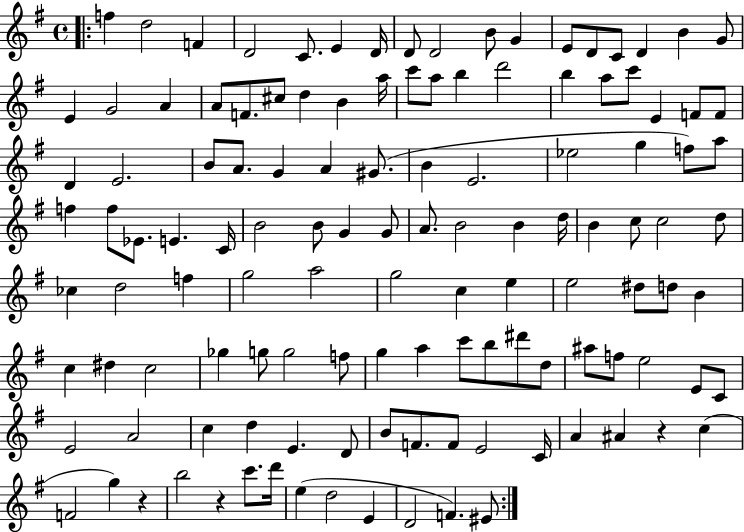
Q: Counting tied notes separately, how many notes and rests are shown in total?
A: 124